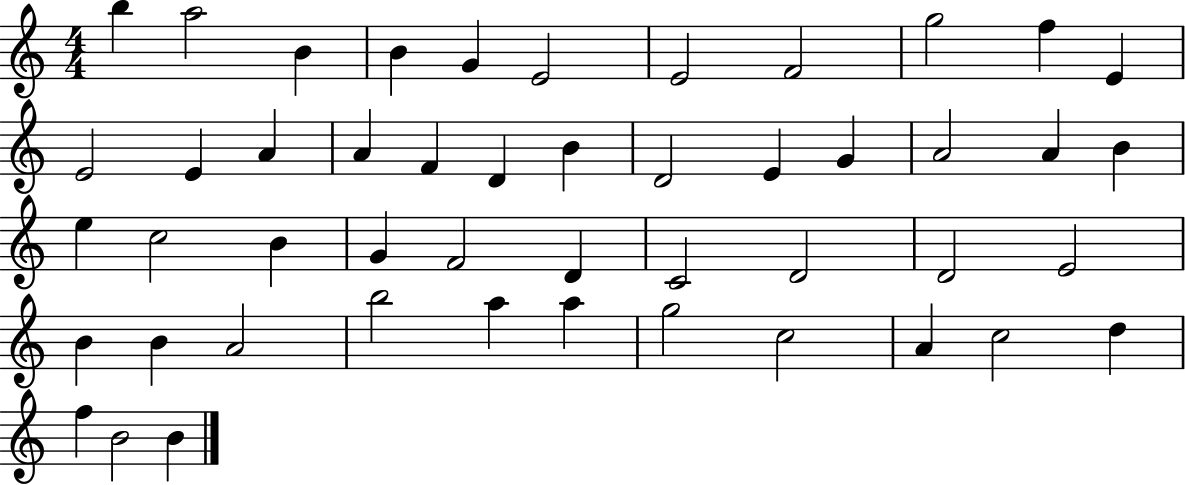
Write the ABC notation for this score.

X:1
T:
M:4/4
L:1/8
K:C
b2 a4 B2 | B2 G2 E4 | E4 F4 | g4 f2 E2 |
E4 E2 A2 | A2 F2 D2 B2 | D4 E2 G2 | A4 A2 B2 |
e2 c4 B2 | G2 F4 D2 | C4 D4 | D4 E4 |
B2 B2 A4 | b4 a2 a2 | g4 c4 | A2 c4 d2 |
f2 B4 B2 |]